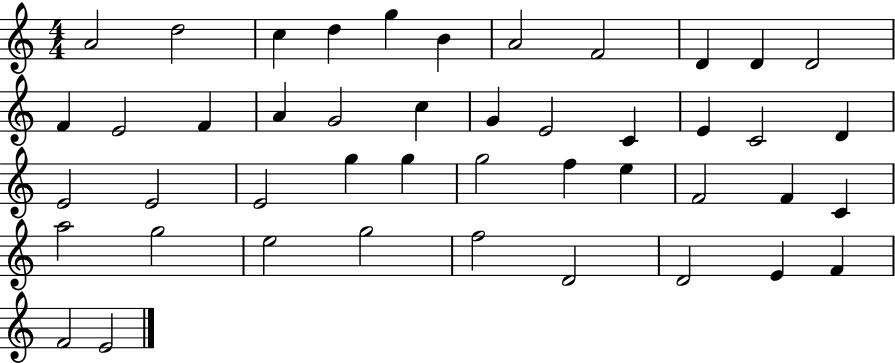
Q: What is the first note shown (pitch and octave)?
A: A4